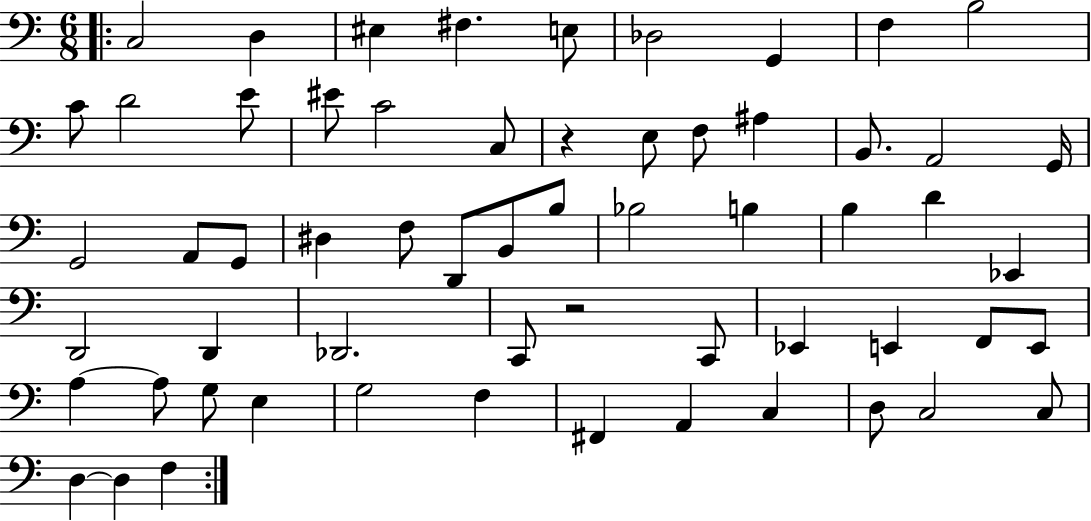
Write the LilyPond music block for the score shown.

{
  \clef bass
  \numericTimeSignature
  \time 6/8
  \key c \major
  \repeat volta 2 { \bar ".|:" c2 d4 | eis4 fis4. e8 | des2 g,4 | f4 b2 | \break c'8 d'2 e'8 | eis'8 c'2 c8 | r4 e8 f8 ais4 | b,8. a,2 g,16 | \break g,2 a,8 g,8 | dis4 f8 d,8 b,8 b8 | bes2 b4 | b4 d'4 ees,4 | \break d,2 d,4 | des,2. | c,8 r2 c,8 | ees,4 e,4 f,8 e,8 | \break a4~ a8 g8 e4 | g2 f4 | fis,4 a,4 c4 | d8 c2 c8 | \break d4~ d4 f4 | }
}